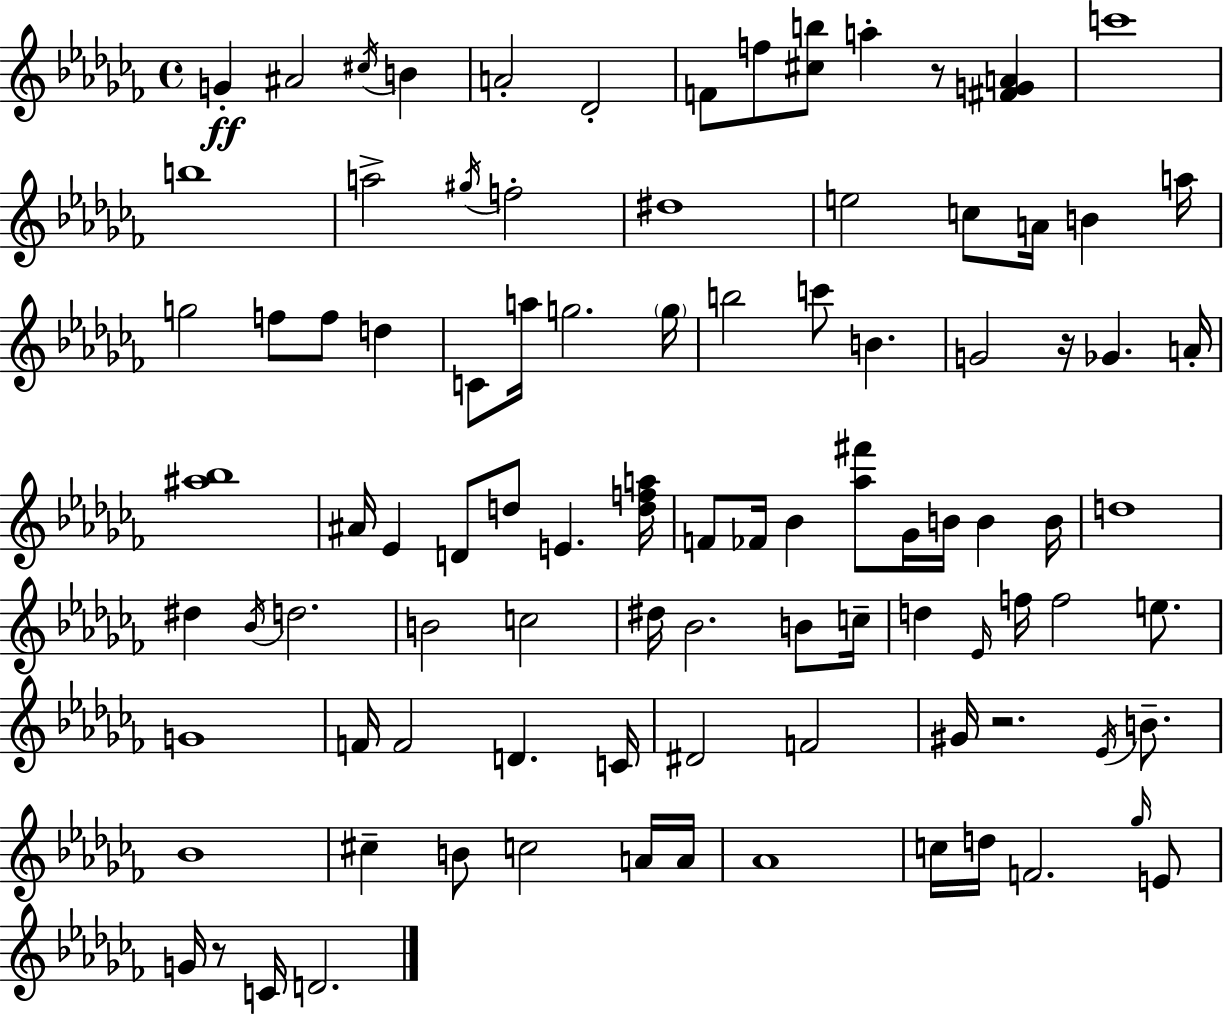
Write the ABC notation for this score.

X:1
T:
M:C
L:1/8
K:Abm
!ff!.=G2 ^A4 {/^c/2} =B2 | .=A4 .D4 | =F =f [^c=b] .=a2 z [^F=G=A]2 | =c'8 |
=b8 | !accent!=a4 {/^g/2} .=f4 | ^d8 | =e4 =c =A/2 =B2 =a/2 |
=g4 =f =f =d2 | =C =a/2 =g6 =g/2 | =b4 =c' =B3 | =G4 z/2 _G3 .=A/2 |
[^ab]8 | ^A/2 E2 =D =d =E3 [=d=f=a]/2 | =F _F/2 B2 [a^f'] G/2 =B/2 =B2 =B/2 | =d8 |
^d2 {/B/2} =d6 | =B4 =c4 | ^d/2 B6 =B !tenuto!=c/2 | =d2 {E/2} =f/2 =f4 =e3/2 |
=G8 | =F/2 =F4 =D3 =C/2 | ^D4 =F4 | ^G/2 z6 {/E/2} !tenuto!=B3/2 |
B8 | !tenuto!^c2 =B =c4 =A/2 =A/2 | A8 | =c/2 =d/2 =F6 {g/2} =E |
=G/2 z =C/2 =D6 |]